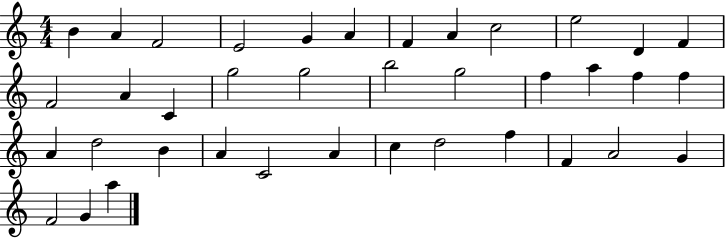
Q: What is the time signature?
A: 4/4